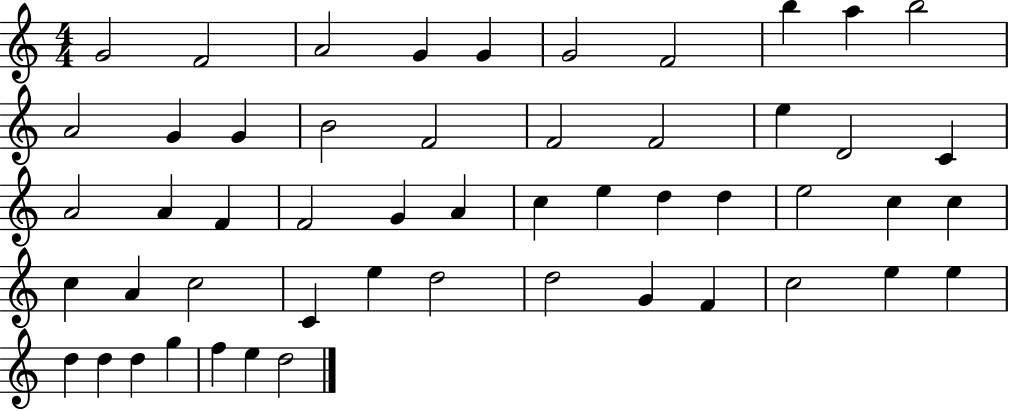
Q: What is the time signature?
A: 4/4